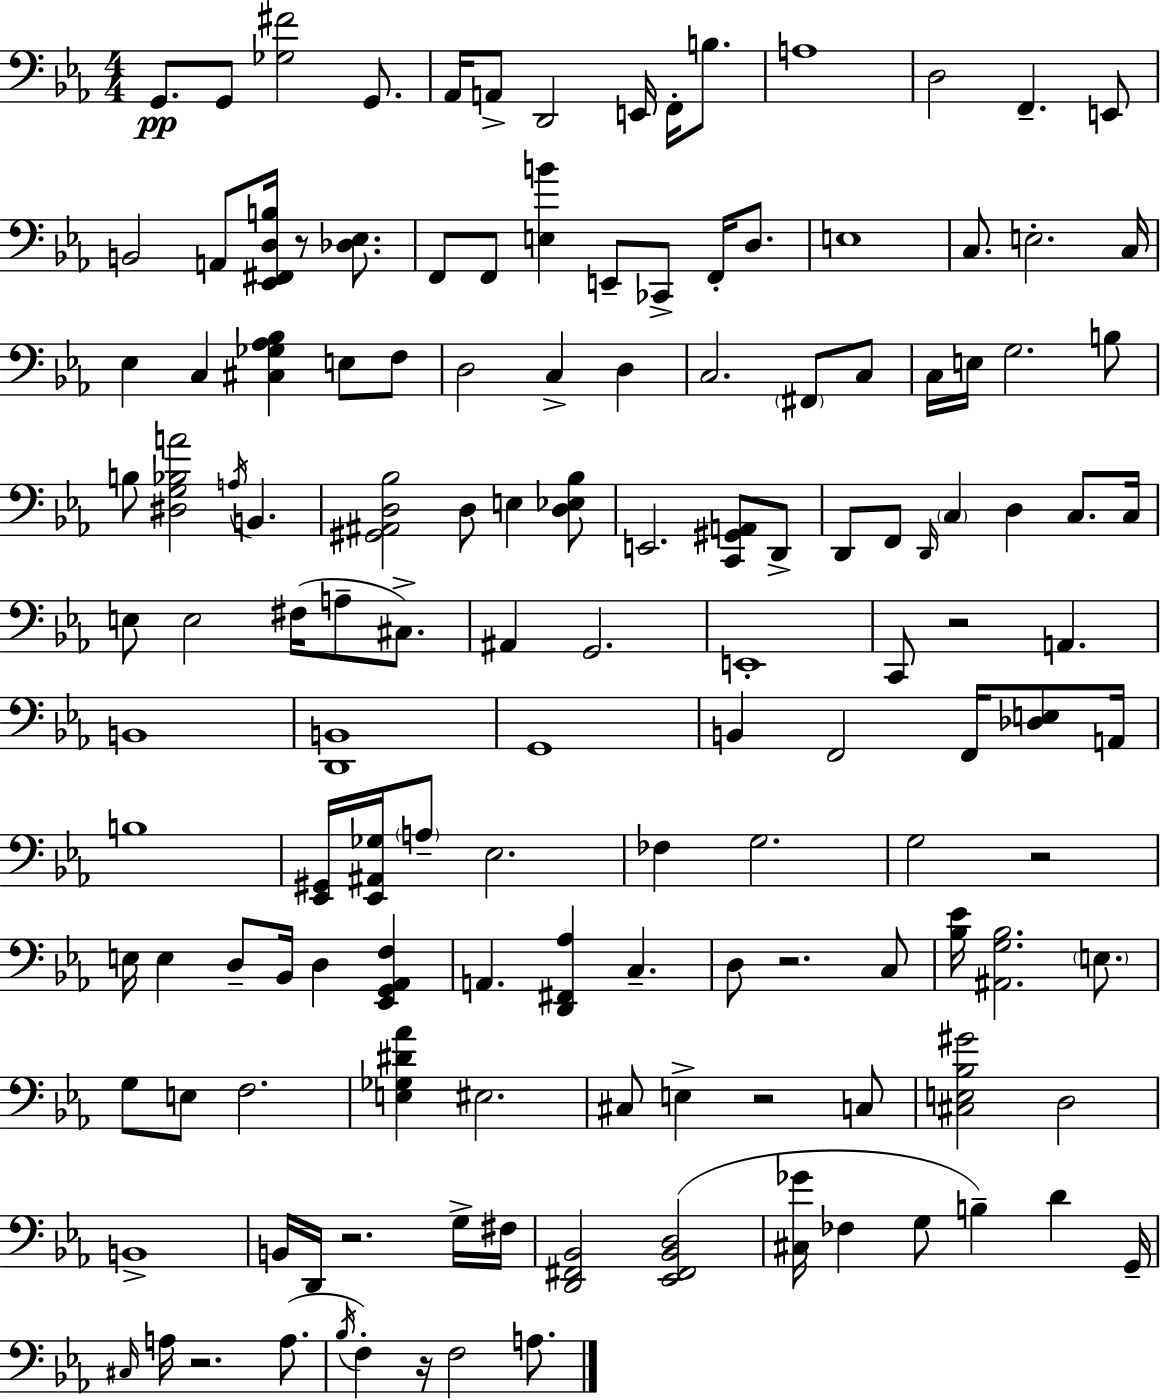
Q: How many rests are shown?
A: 8